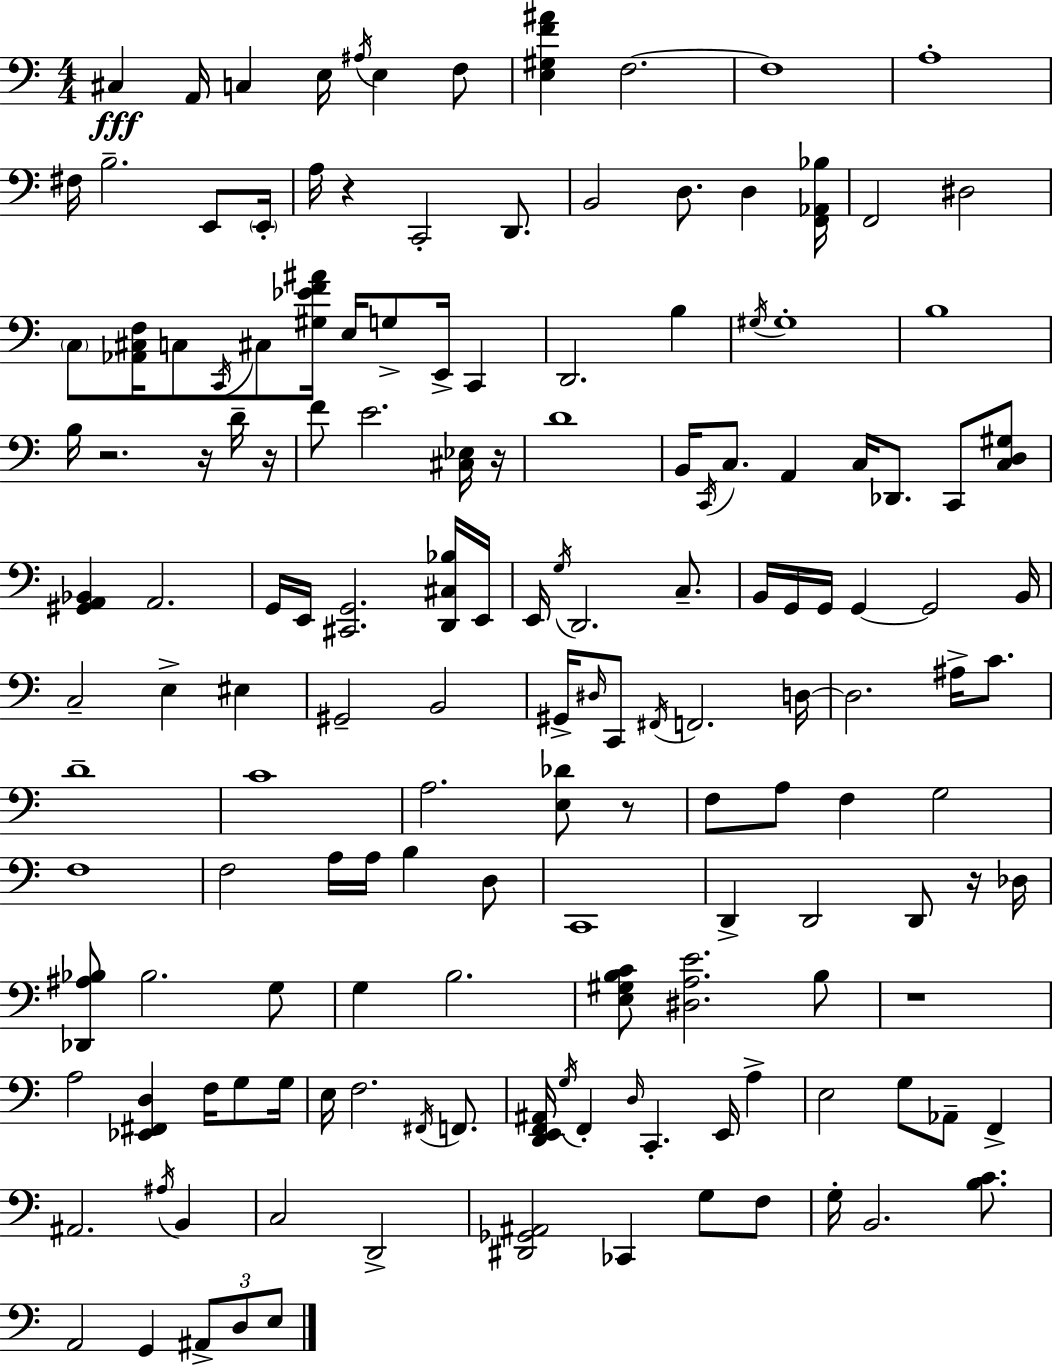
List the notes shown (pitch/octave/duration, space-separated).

C#3/q A2/s C3/q E3/s {A#3/s} E3/q F3/e [E3,G#3,F4,A#4]/q F3/h. F3/w A3/w F#3/s B3/h. E2/e E2/s A3/s R/q C2/h D2/e. B2/h D3/e. D3/q [F2,Ab2,Bb3]/s F2/h D#3/h C3/e [Ab2,C#3,F3]/s C3/e {C2/s} C#3/e [G#3,Eb4,F4,A#4]/s E3/s G3/e E2/s C2/q D2/h. B3/q {G#3/s} G#3/w B3/w B3/s R/h. R/s D4/s R/s F4/e E4/h. [C#3,Eb3]/s R/s D4/w B2/s {C2/s} C3/e. A2/q C3/s Db2/e. C2/e [C3,D3,G#3]/e [G#2,A2,Bb2]/q A2/h. G2/s E2/s [C#2,G2]/h. [D2,C#3,Bb3]/s E2/s E2/s {G3/s} D2/h. C3/e. B2/s G2/s G2/s G2/q G2/h B2/s C3/h E3/q E#3/q G#2/h B2/h G#2/s {D#3/s} C2/e {F#2/s} F2/h. D3/s D3/h. A#3/s C4/e. D4/w C4/w A3/h. [E3,Db4]/e R/e F3/e A3/e F3/q G3/h F3/w F3/h A3/s A3/s B3/q D3/e C2/w D2/q D2/h D2/e R/s Db3/s [Db2,A#3,Bb3]/e Bb3/h. G3/e G3/q B3/h. [E3,G#3,B3,C4]/e [D#3,A3,E4]/h. B3/e R/w A3/h [Eb2,F#2,D3]/q F3/s G3/e G3/s E3/s F3/h. {F#2/s} F2/e. [D2,E2,F2,A#2]/s {G3/s} F2/q {D3/s} C2/q. E2/s A3/q E3/h G3/e Ab2/e F2/q A#2/h. {A#3/s} B2/q C3/h D2/h [D#2,Gb2,A#2]/h Cb2/q G3/e F3/e G3/s B2/h. [B3,C4]/e. A2/h G2/q 3(A#2/e D3/e E3/e)